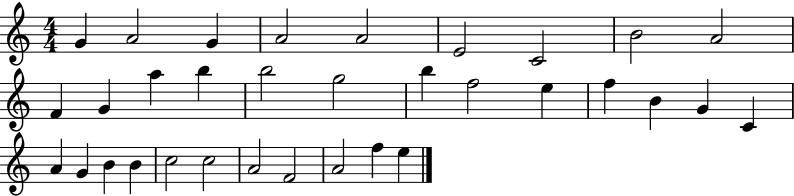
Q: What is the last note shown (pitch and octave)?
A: E5